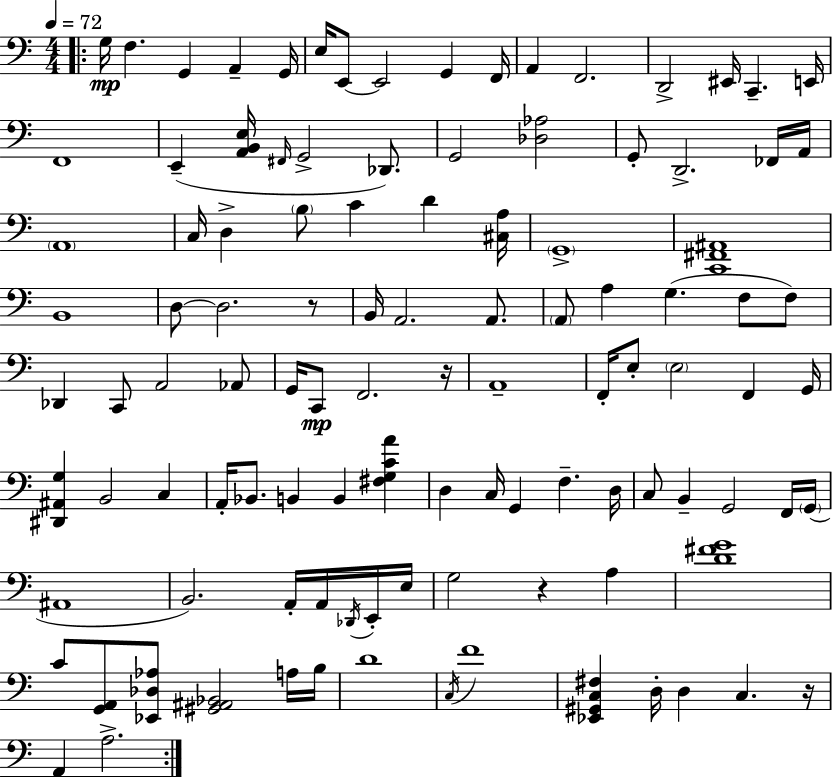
{
  \clef bass
  \numericTimeSignature
  \time 4/4
  \key c \major
  \tempo 4 = 72
  \repeat volta 2 { \bar ".|:" g16\mp f4. g,4 a,4-- g,16 | e16 e,8~ e,2 g,4 f,16 | a,4 f,2. | d,2-> eis,16 c,4.-- e,16 | \break f,1 | e,4--( <a, b, e>16 \grace { fis,16 } g,2-> des,8.) | g,2 <des aes>2 | g,8-. d,2.-> fes,16 a,16 | \break \parenthesize a,1 | c16 d4-> \parenthesize b8 c'4 d'4 <cis a>16 | \parenthesize g,1-> | <c, fis, ais,>1 | \break b,1 | d8~ d2. r8 | b,16 a,2. a,8. | \parenthesize a,8 a4 g4.( f8 f8) | \break des,4 c,8 a,2 aes,8 | g,16 c,8\mp f,2. r16 | a,1-- | f,16-. e8-. \parenthesize e2 f,4 g,16 | \break <dis, ais, g>4 b,2 c4 | a,16-. bes,8. b,4 b,4 <fis g c' a'>4 | d4 c16 g,4 f4.-- d16 | c8 b,4-- g,2 f,16 \parenthesize g,16( | \break ais,1 | b,2.) a,16-. a,16 \acciaccatura { des,16 } e,16-. e16 | g2 r4 a4 | <d' fis' g'>1 | \break c'8 <g, a,>8 <ees, des aes>8 <gis, ais, bes,>2 a16 b16 | d'1 | \acciaccatura { c16 } f'1 | <ees, gis, c fis>4 d16-. d4 c4. r16 | \break a,4 a2.-> | }
}